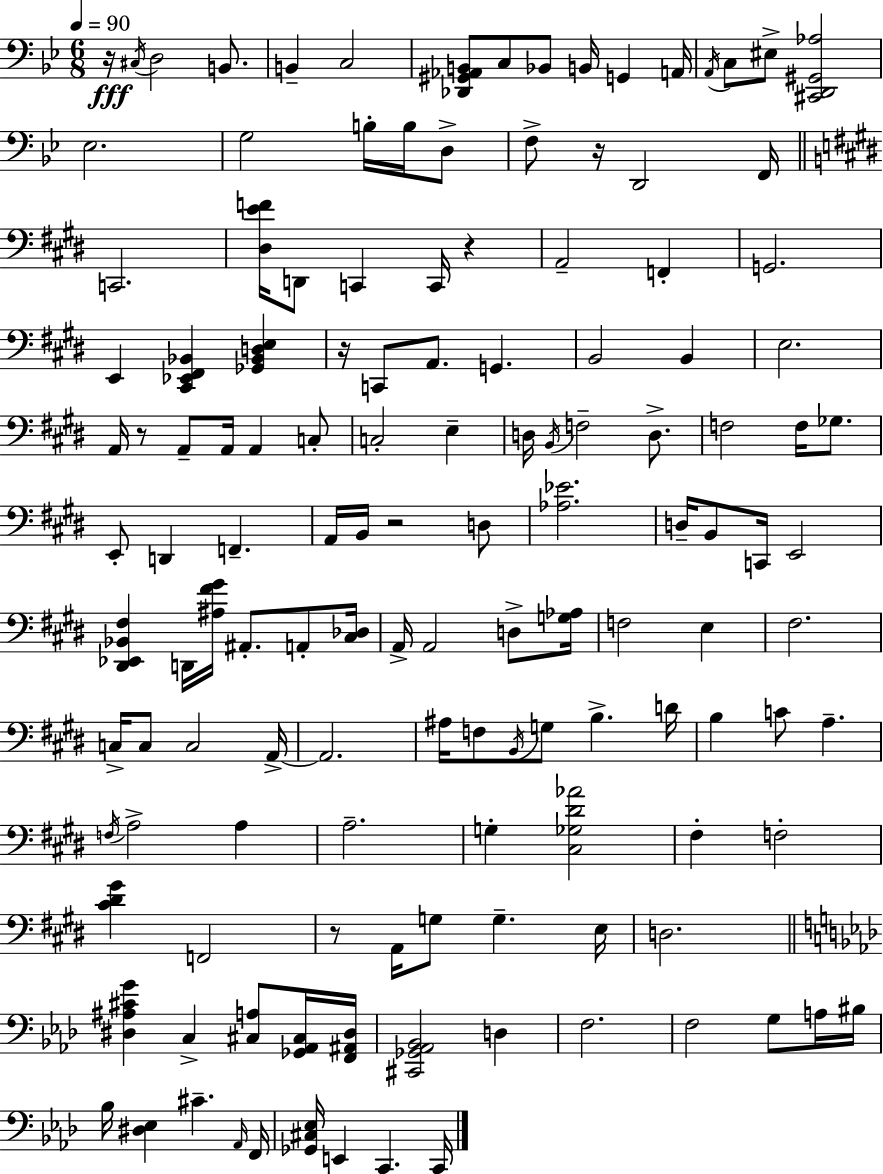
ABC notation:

X:1
T:
M:6/8
L:1/8
Q:1/4=90
K:Bb clef=bass
!fff!z/2 {/^C,/2} D,4 =B,,3/2 | !tenuto!=B,,2 C,4 | [_D,,^G,,_A,,=B,,] C, _B,, =B,,/2 =G,,2 =A,,/2 | {/A,,/2} C, !accent!^E, [^C,,D,,^G,,_A,]4 |
E,6 | G,4 .=B,/2 =B,/2 !accent!D, | !accent!F, z/2 D,,4 F,,/2 ||
K:E clef=bass
=C,,6 | [D,E=F]/2 =D,, =C,,2 =C,,/2 z2 | !tenuto!A,,4 .=F,,2 | =G,,6 |
E,,2 [C,,_E,,F,,_B,,]2 [_G,,_B,,=D,=E,]2 | z/2 =C,, A,,3/2 =G,,3 | B,,4 B,,2 | E,6 |
A,,/2 z !tenuto!A,, A,,/2 A,,2 .=C, | .=C,4 !tenuto!E,2 | =D,/2 {/B,,/2} !tenuto!=F,4 !accent!=D,3/2 | =F,4 =F,/2 _G,3/2 |
.E,, =D,,2 !tenuto!=F,,3 | A,,/2 B,,/2 z4 =D, | [_A,_E]6 | !tenuto!=D,/2 B,, =C,,/2 E,,4 |
[D,,_E,,_B,,F,]2 =D,,/2 [^A,FG]/2 .^A,,3/2 .=A,, [C,_D,]/2 | !accent!A,,/2 A,,4 !accent!=D, [=G,_A,]/2 | =F,4 E,2 | F,6 |
!accent!=C,/2 =C, =C,4 !accent!A,,/2- | A,,6 | ^A,/2 =F, {/B,,/2} =G, !accent!B,3 =D/2 | B,2 =C !tenuto!A,3 |
{/=F,/2} !accent!A,4 A,2 | !tenuto!A,6 | .=G,2 [C,_G,D_A]4 | .F,2 .=F,4 |
[CDG]2 =F,,4 | z A,,/2 =G, !tenuto!=G,3 E,/2 | =D,6 ||
K:Fm clef=bass
[^D,^A,^CG]2 !accent!=C,2 [^C,=A,] [_G,,_A,,^C,]/2 [F,,^A,,^D,]/2 | [^C,,_G,,A,,B,,]4 =D,2 | F,6 | F,4 G, =A,/2 ^B,/2 |
B,/2 [^D,E,]2 !tenuto!^C3 {A,,/2} F,,/2 | [_G,,^C,E,]/2 =E,,2 =C,,3 =C,,/2 |]